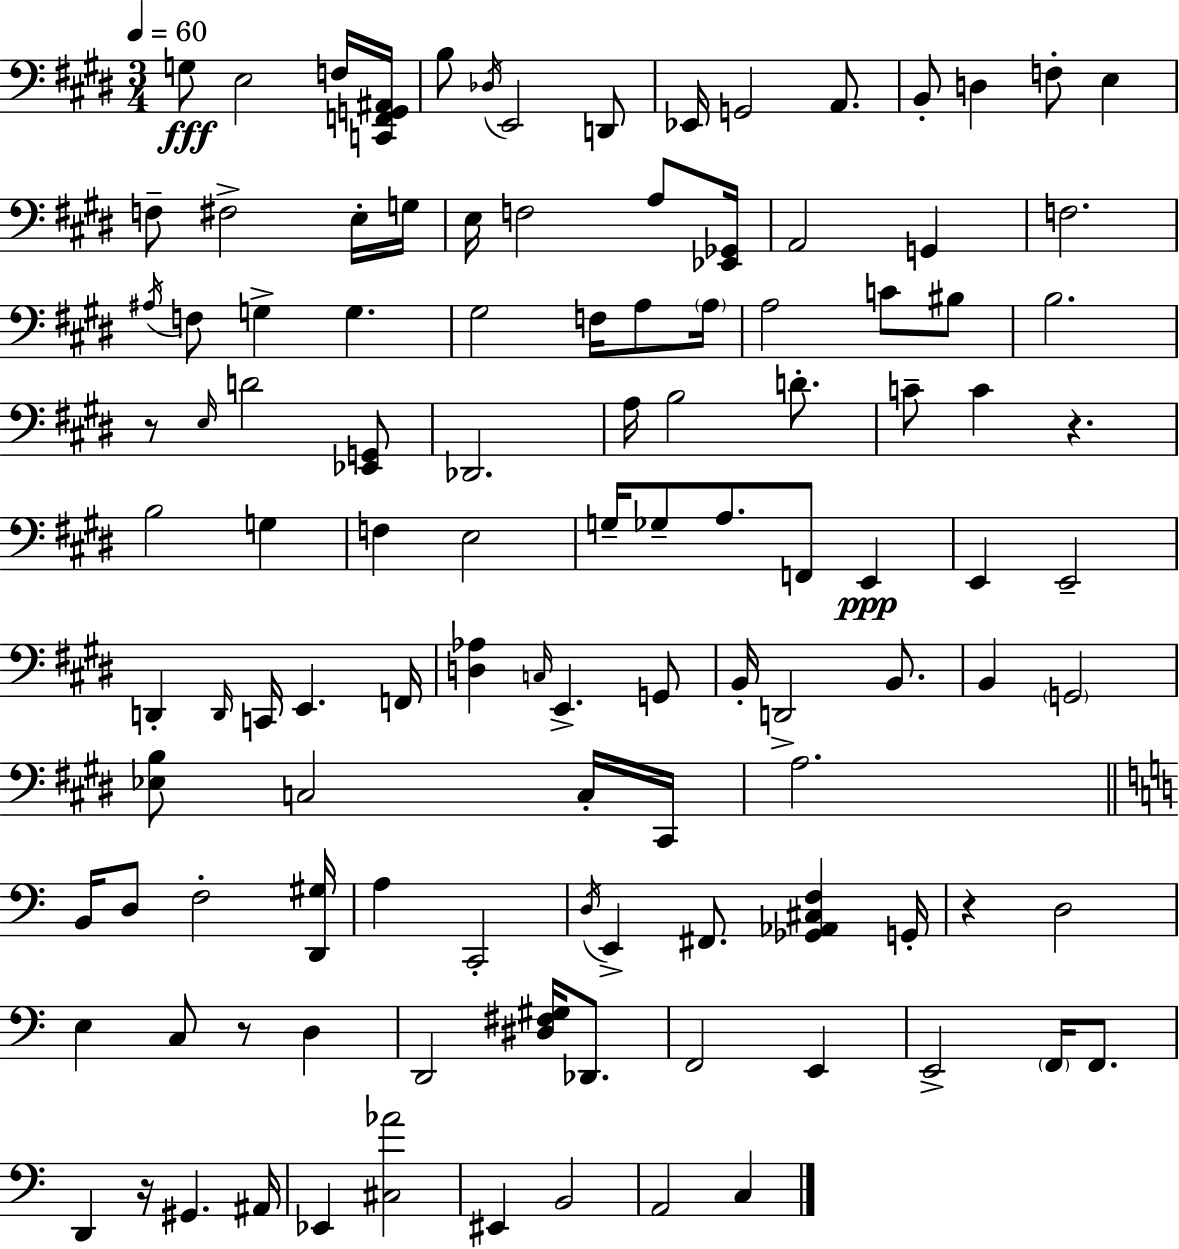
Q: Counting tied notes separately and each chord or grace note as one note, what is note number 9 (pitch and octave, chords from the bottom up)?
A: Eb2